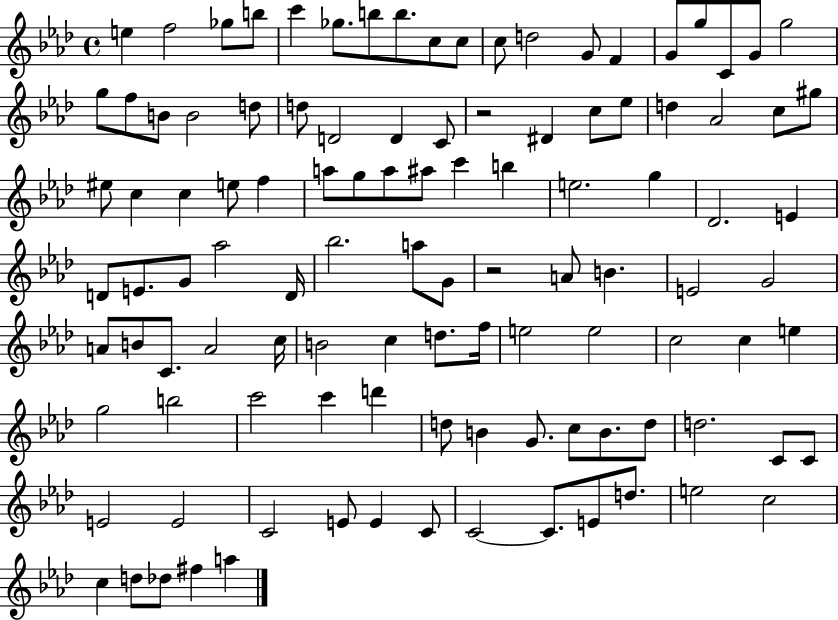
X:1
T:
M:C
L:1/8
K:Ab
=e2 f4 _g =b | c'2 _g3/2 =b =b3/2 c c | c =d4 G F2 | G g C G g4 |
g f =B =B4 =d | =d =D4 =D2 C | z4 ^D2 c e | =d2 A4 c ^g |
^e c2 c2 =e f2 | =a g =a ^a c'2 =b2 | =e6 g2 | D6 =E2 |
=D =E3/2 G a4 =D/2 | b6 =a G | z4 =A =B3 | =E4 G4 |
=A =B C3/2 =A4 c/2 | =B4 c2 =d3/2 f/2 | =e4 =e4 | c4 c2 =e2 |
g4 =b4 | c'4 c'2 =d'2 | =d =B2 G3/2 c =B3/2 =d | =d6 C C |
=E4 =E4 | C4 =E =E2 C | C4- C3/2 =E =d3/2 | =e4 c4 |
c2 =d _d ^f2 =a2 |]